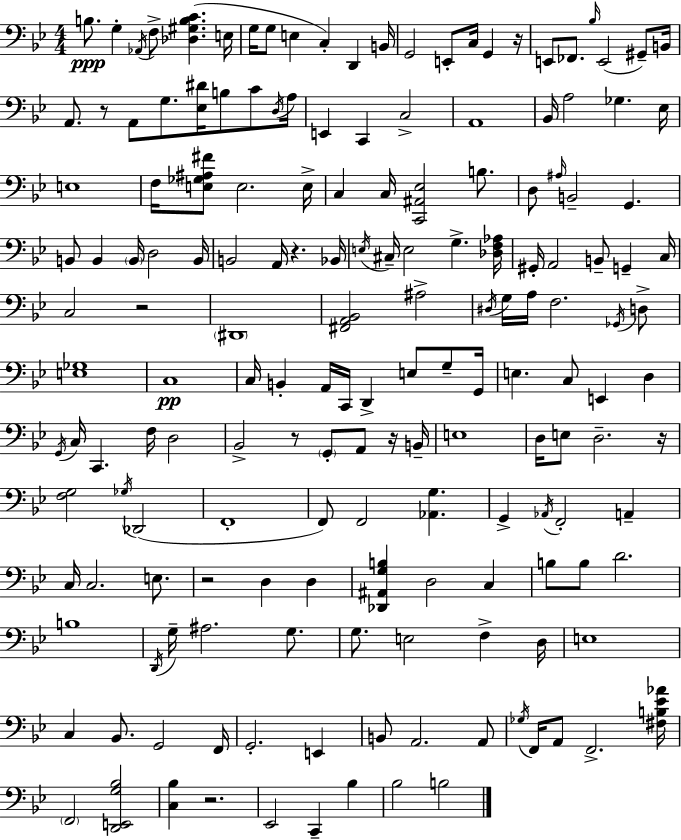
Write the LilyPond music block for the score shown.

{
  \clef bass
  \numericTimeSignature
  \time 4/4
  \key g \minor
  b8.\ppp g4-. \acciaccatura { aes,16 } f8-> <des gis b c'>4.( e16 | g16 g8 e4 c4-.) d,4 b,16 | g,2 e,8-. c16 g,4 r16 | e,8 fes,8. \grace { bes16 }( e,2 gis,8--) b,16 | \break a,8. r8 a,8 g8. <ees dis'>16 b8 c'8 \acciaccatura { d16 } a16 | e,4 c,4 c2-> | a,1 | bes,16 a2 ges4. ees16 | \break e1 | f16 <e ges ais fis'>8 e2. e16-> | c4 c16 <c, ais, ees>2 b8. | d8 \grace { ais16 } b,2-- g,4. | \break b,8 b,4 \parenthesize b,16 d2 b,16 | b,2 a,16 r4. bes,16 | \acciaccatura { e16 } cis16-- e2 g4.-> <des f aes>16 | gis,16-. a,2 b,8-- g,4-- c16 | \break c2 r2 | \parenthesize dis,1 | <fis, a, bes,>2 ais2-> | \acciaccatura { dis16 } g16 a16 f2. \acciaccatura { ges,16 } d8-> | \break <e ges>1 | c1\pp | c16 b,4-. a,16 c,16 d,4-> e8 g8-- g,16 | e4. c8 e,4 d4 | \break \acciaccatura { g,16 } c16 c,4. f16 d2 | bes,2-> r8 \parenthesize g,8-. a,8 r16 b,16-- | e1 | d16 e8 d2.-- r16 | \break <f g>2 \acciaccatura { ges16 }( des,2 | f,1-. | f,8) f,2 <aes, g>4. | g,4-> \acciaccatura { aes,16 } f,2-. a,4-- | \break c16 c2. e8. | r2 d4 d4 | <des, ais, g b>4 d2 c4 | b8 b8 d'2. | \break b1 | \acciaccatura { d,16 } g16-- ais2. g8. | g8. e2 f4-> d16 | e1 | \break c4 bes,8. g,2 f,16 | g,2.-. e,4 | b,8 a,2. a,8 | \acciaccatura { ges16 } f,16 a,8 f,2.-> <fis b ees' aes'>16 | \break \parenthesize f,2 <d, e, g bes>2 | <c bes>4 r2. | ees,2 c,4-- bes4 | bes2 b2 | \break \bar "|."
}